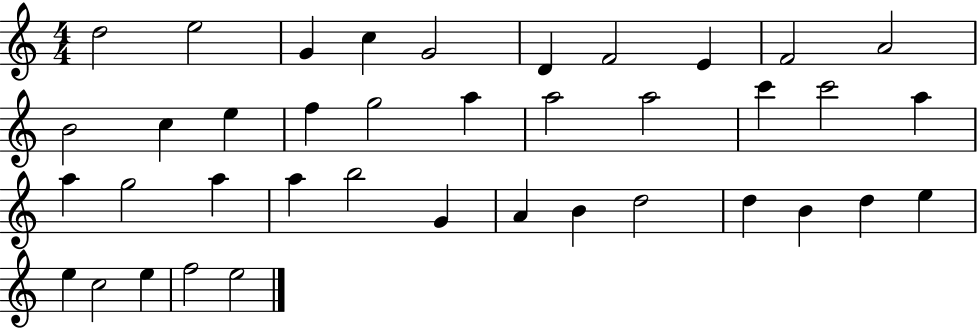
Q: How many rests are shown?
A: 0